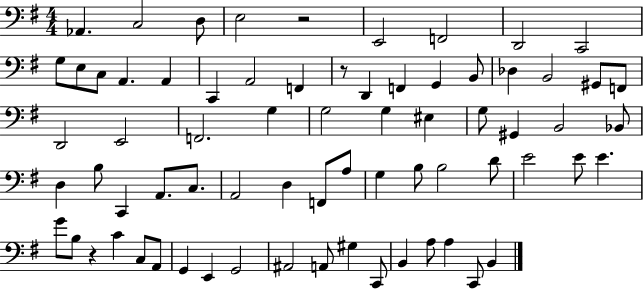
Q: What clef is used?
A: bass